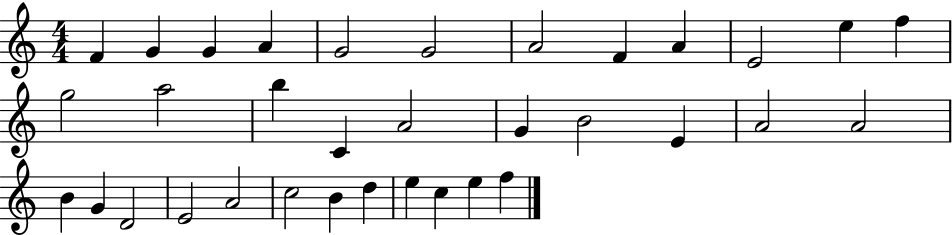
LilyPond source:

{
  \clef treble
  \numericTimeSignature
  \time 4/4
  \key c \major
  f'4 g'4 g'4 a'4 | g'2 g'2 | a'2 f'4 a'4 | e'2 e''4 f''4 | \break g''2 a''2 | b''4 c'4 a'2 | g'4 b'2 e'4 | a'2 a'2 | \break b'4 g'4 d'2 | e'2 a'2 | c''2 b'4 d''4 | e''4 c''4 e''4 f''4 | \break \bar "|."
}